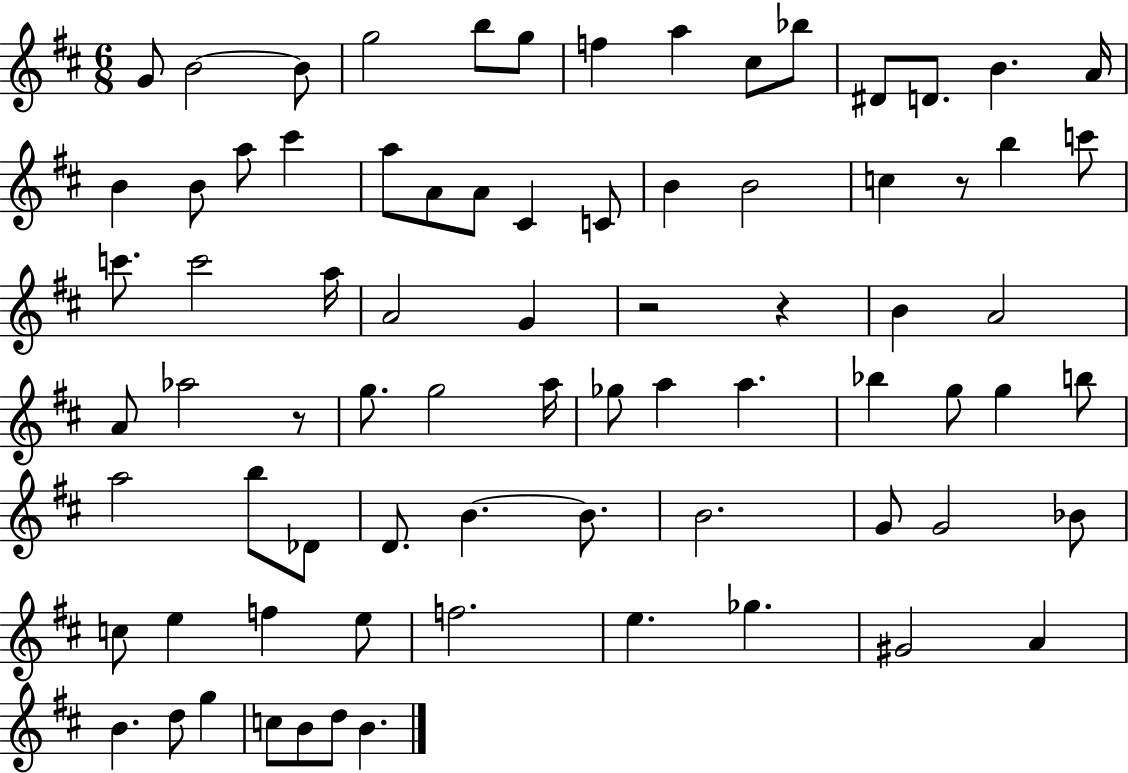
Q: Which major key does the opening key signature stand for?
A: D major